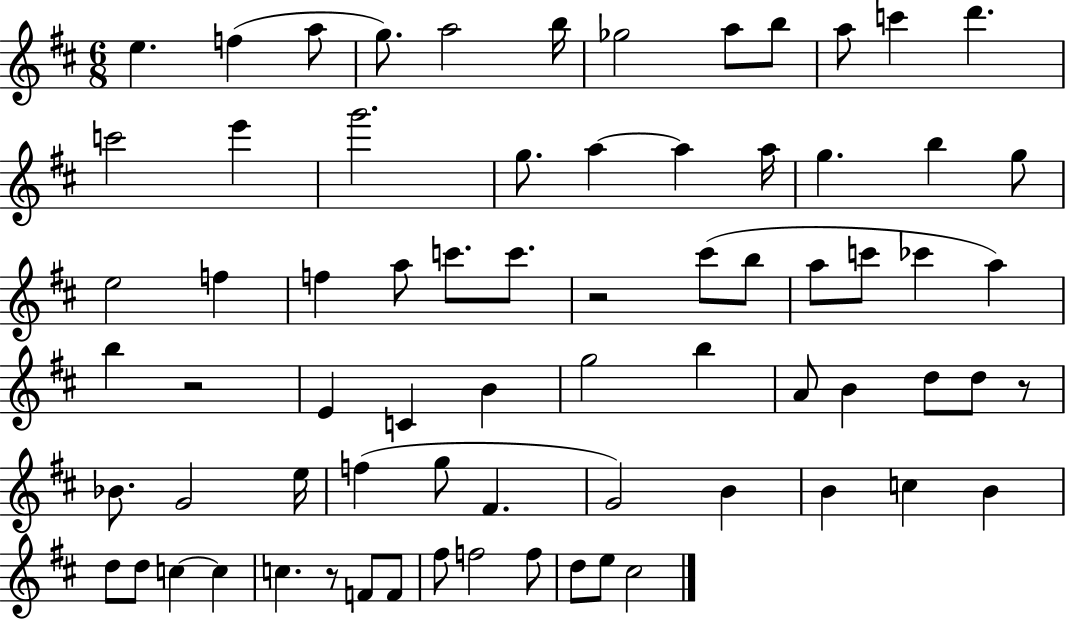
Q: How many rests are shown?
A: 4